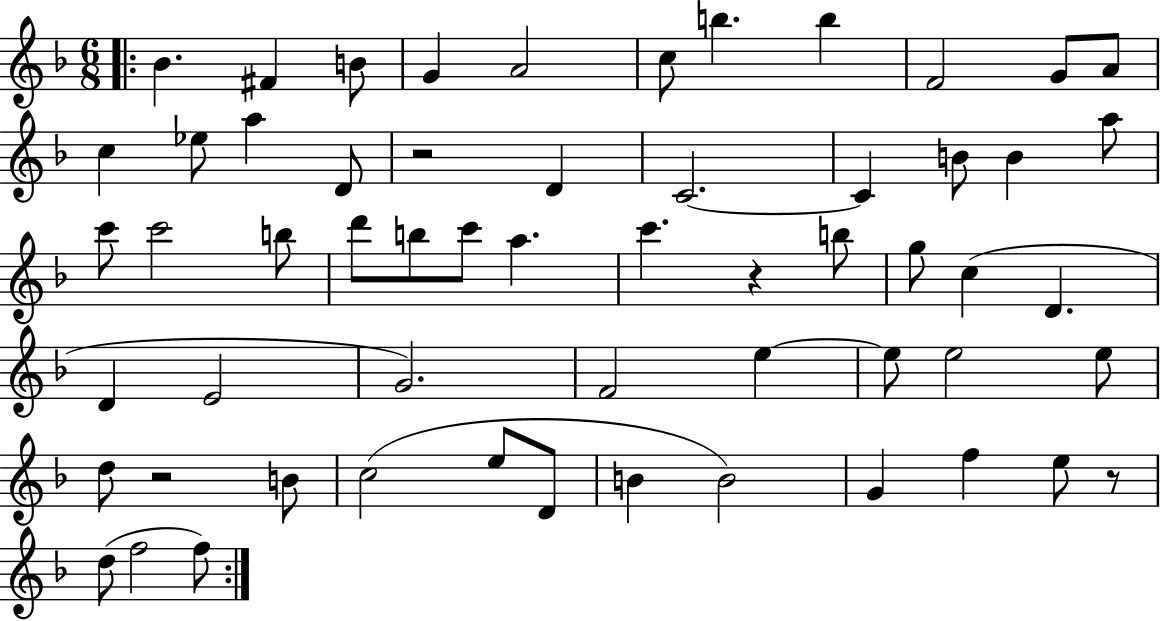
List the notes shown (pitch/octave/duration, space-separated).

Bb4/q. F#4/q B4/e G4/q A4/h C5/e B5/q. B5/q F4/h G4/e A4/e C5/q Eb5/e A5/q D4/e R/h D4/q C4/h. C4/q B4/e B4/q A5/e C6/e C6/h B5/e D6/e B5/e C6/e A5/q. C6/q. R/q B5/e G5/e C5/q D4/q. D4/q E4/h G4/h. F4/h E5/q E5/e E5/h E5/e D5/e R/h B4/e C5/h E5/e D4/e B4/q B4/h G4/q F5/q E5/e R/e D5/e F5/h F5/e